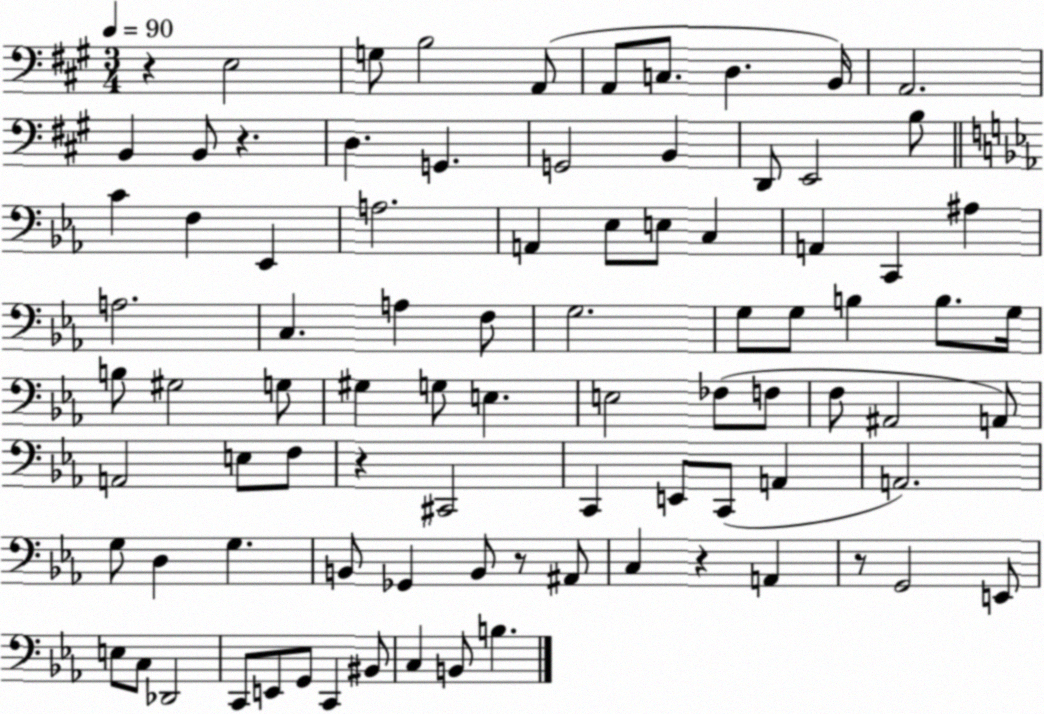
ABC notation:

X:1
T:
M:3/4
L:1/8
Q:1/4=90
K:A clef=bass
z2 E,4 | =G, B,4 (A,, | A,, =C,3/2 D,3 B,,/2) | A,,6 |
B,,2 B,, z3 | D,3 =G,,3 | =G,,4 B,,2 | D,, E,,4 B, ||
K:Cm clef=bass
C2 F,2 E,,2 | =A,6 | =A,,2 E, =E, C,2 | =A,,2 C,,2 ^A,2 |
=A,6 | C,3 =A,2 F, | G,6 | G, G, =B,2 =B,3/2 G,/2 |
=B, ^G,4 =G, | ^G,2 =G, =E,3 | =E,4 (_F, =F, | F, ^A,,4 =A,,) |
=A,,4 =E, F, | z2 ^C,,4 | C,,2 =E,, (C,, =A,,2 | =A,,6) |
G, D,2 G,3 | =B,, _G,,2 =B,, z ^A,, | C,2 z2 =A,,2 | z G,,4 =E,, |
=E, C, _D,,4 | C,, =E,, G,, C,,2 ^B,, | C,2 =B,, =B,3 |]